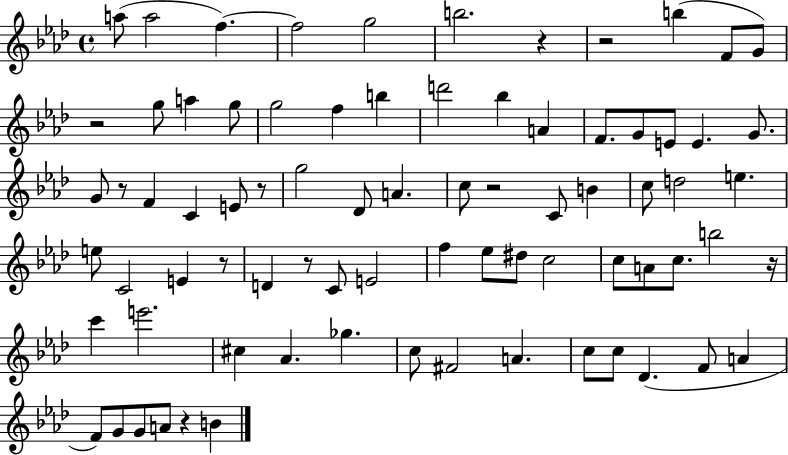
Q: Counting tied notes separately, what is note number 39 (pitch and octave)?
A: E4